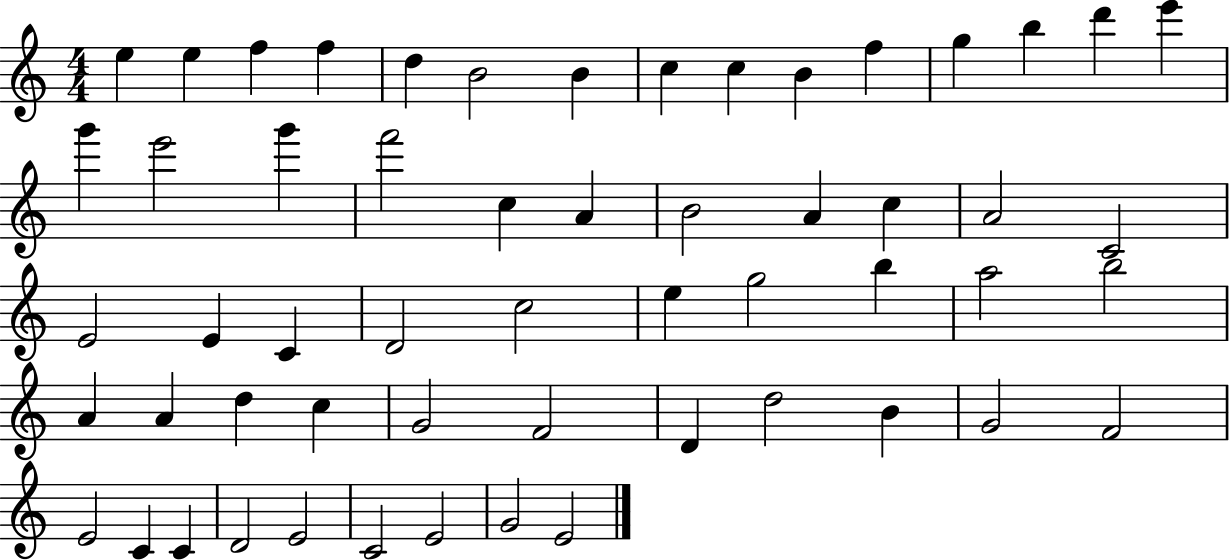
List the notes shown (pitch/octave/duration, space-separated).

E5/q E5/q F5/q F5/q D5/q B4/h B4/q C5/q C5/q B4/q F5/q G5/q B5/q D6/q E6/q G6/q E6/h G6/q F6/h C5/q A4/q B4/h A4/q C5/q A4/h C4/h E4/h E4/q C4/q D4/h C5/h E5/q G5/h B5/q A5/h B5/h A4/q A4/q D5/q C5/q G4/h F4/h D4/q D5/h B4/q G4/h F4/h E4/h C4/q C4/q D4/h E4/h C4/h E4/h G4/h E4/h